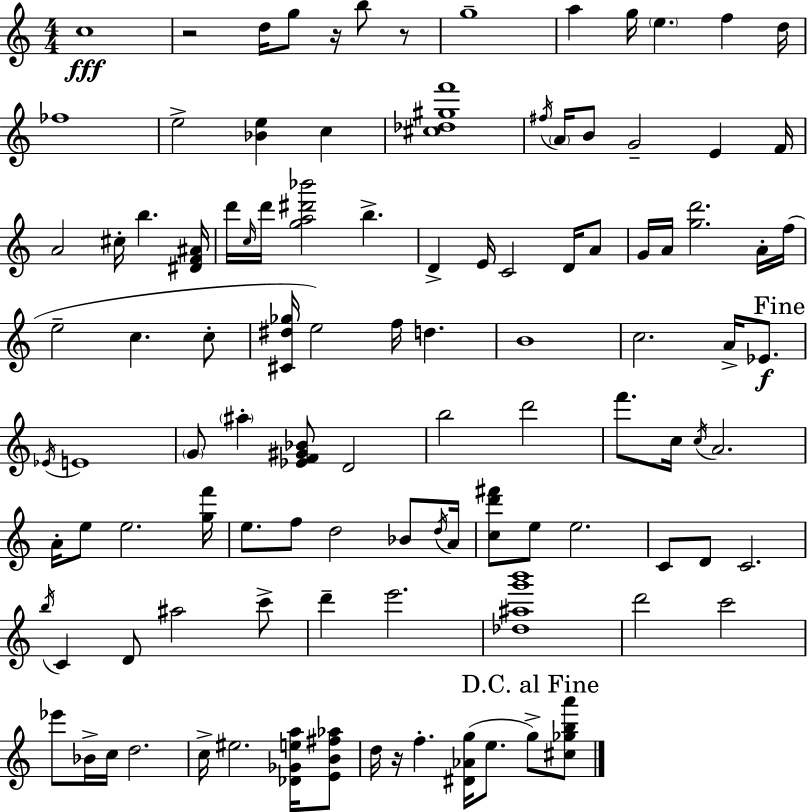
X:1
T:
M:4/4
L:1/8
K:C
!fff!c8 | z4 d/2 g z/2 b z | !tenuto!g8 | a2 g/2 e3 f2 d/2 |
_f8 | !accent!e4 [_Be]2 c2 | [^c_d^gf']8 | {/^f/2} A/2 B !tenuto!G4 E2 =F/2 |
A4 .^c/2 b3 [^DF^A]/2 | d'/2 {c/2} d'/2 [ga^d'_b']4 !accent!=b3 | !accent!D2 E/2 C4 D/2 A | G/2 A/2 [gd']6 .A/2 (f/2 |
!tenuto!e4 c3 .c | [^C^d_g]/2 e4) f/2 =d3 | B8 | c6 !accent!A/2 !f!_E3/2 "^Fine"|
{/_E/2} =E8 | G .^a2 [_EF^G_B] D4 | b4 d'4 | f'3/2 c/2 {/c/2} A6 |
.A/2 e e6 [gf']/2 | e3/2 f d4 _B {/d/2} A/2 | [cd'^f'] e e6 | C D C6 |
{/b/2} C2 D ^a4 !accent!c' | !tenuto!d'2 e'6 | [_d^ag'b']8 | d'4 c'4 |
_e' !accent!_B/2 c/2 d6 | !accent!c/2 ^e6 [_D_G=ea]/2 [=EB^f_a] | d/2 z/2 .f3 ([^D_Ag]/2 e3/2 !accent!g) [^c_gb=a'] "^D.C. al Fine"|]